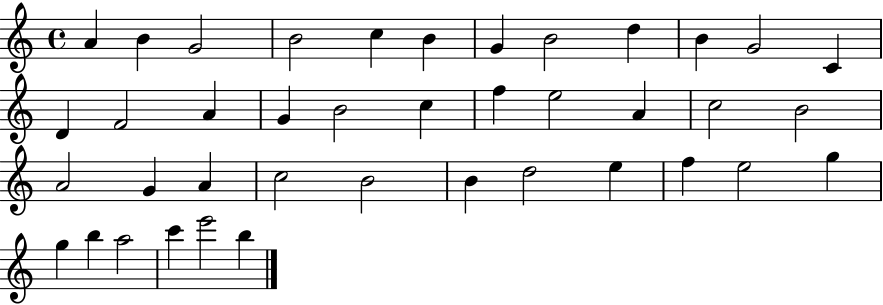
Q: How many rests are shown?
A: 0